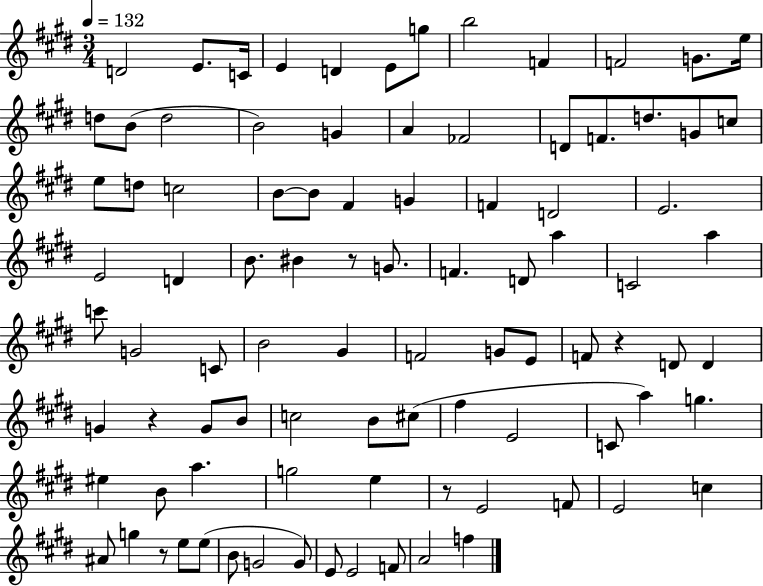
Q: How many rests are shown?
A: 5